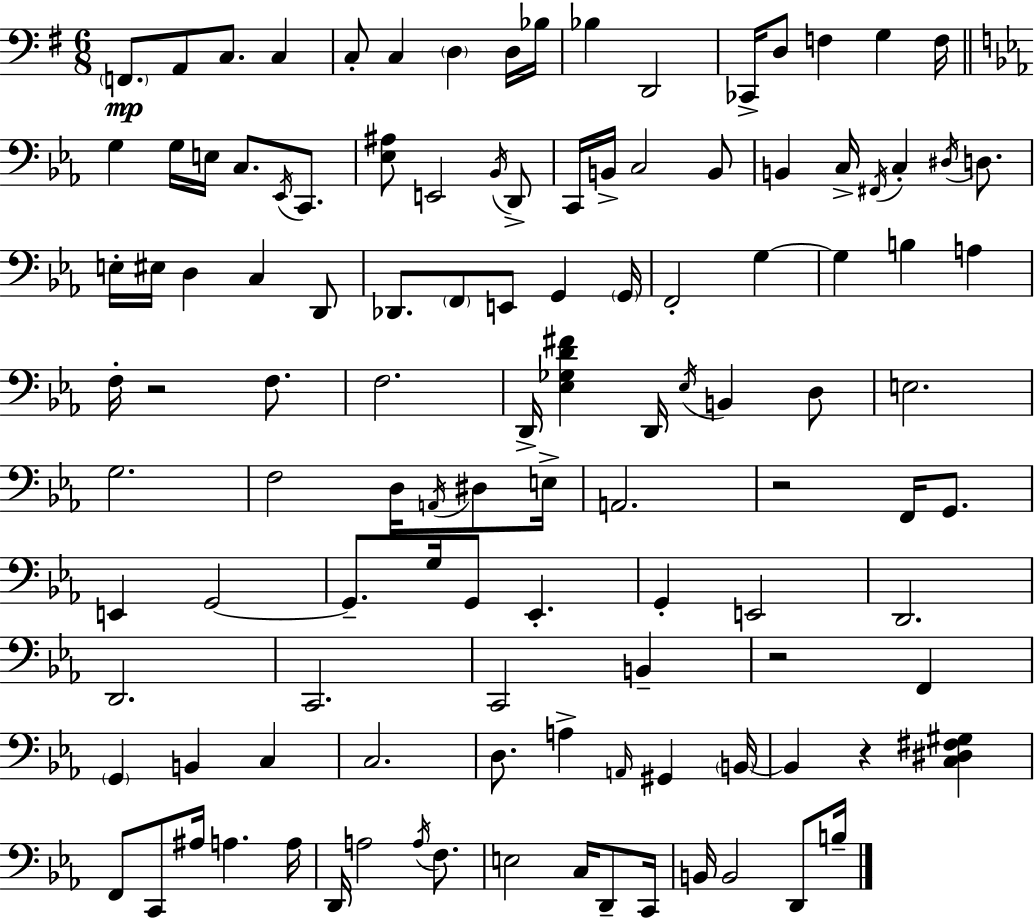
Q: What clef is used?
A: bass